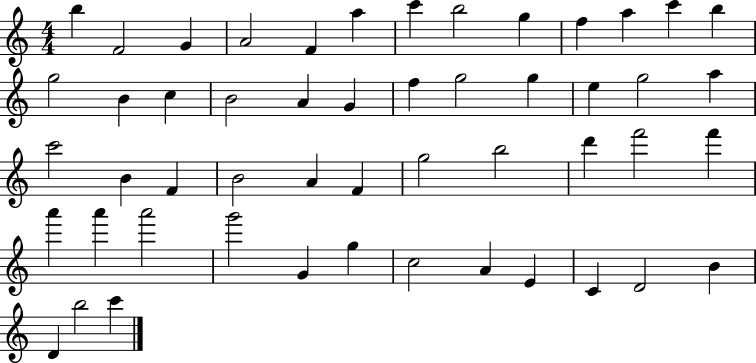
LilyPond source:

{
  \clef treble
  \numericTimeSignature
  \time 4/4
  \key c \major
  b''4 f'2 g'4 | a'2 f'4 a''4 | c'''4 b''2 g''4 | f''4 a''4 c'''4 b''4 | \break g''2 b'4 c''4 | b'2 a'4 g'4 | f''4 g''2 g''4 | e''4 g''2 a''4 | \break c'''2 b'4 f'4 | b'2 a'4 f'4 | g''2 b''2 | d'''4 f'''2 f'''4 | \break a'''4 a'''4 a'''2 | g'''2 g'4 g''4 | c''2 a'4 e'4 | c'4 d'2 b'4 | \break d'4 b''2 c'''4 | \bar "|."
}